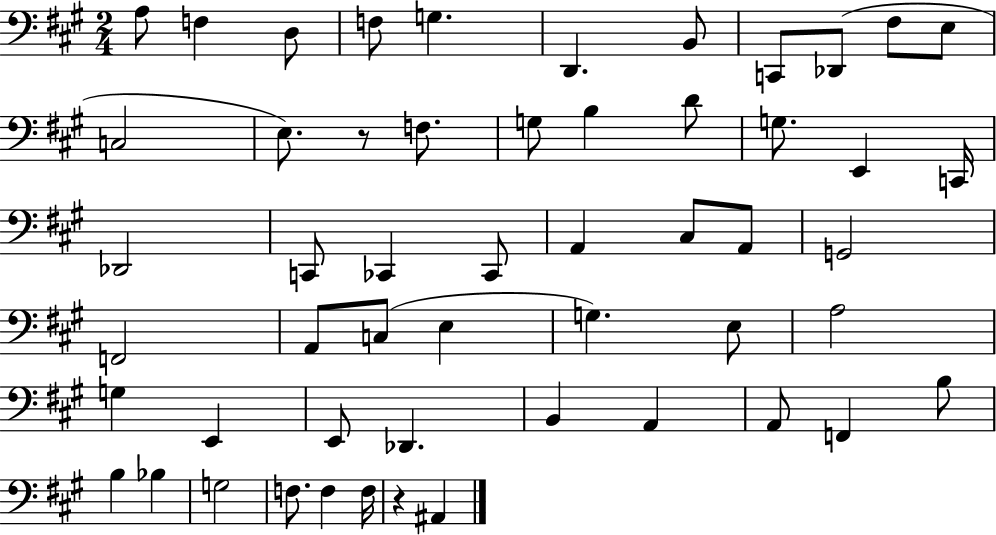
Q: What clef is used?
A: bass